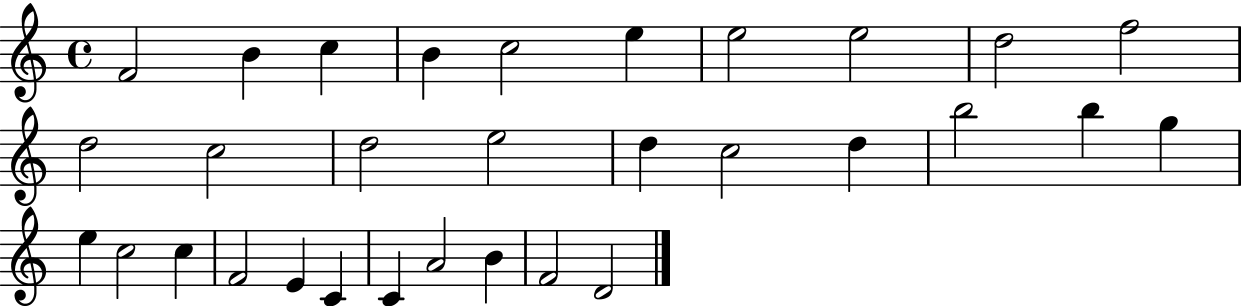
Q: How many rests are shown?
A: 0